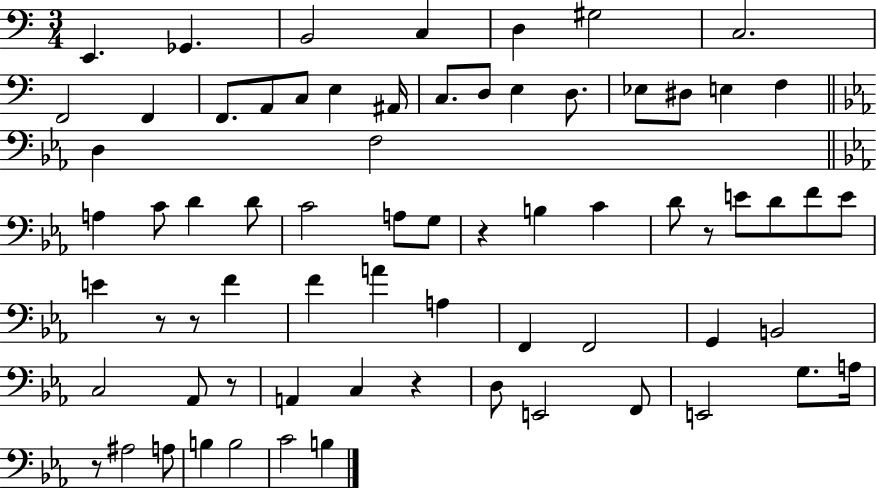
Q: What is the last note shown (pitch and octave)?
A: B3